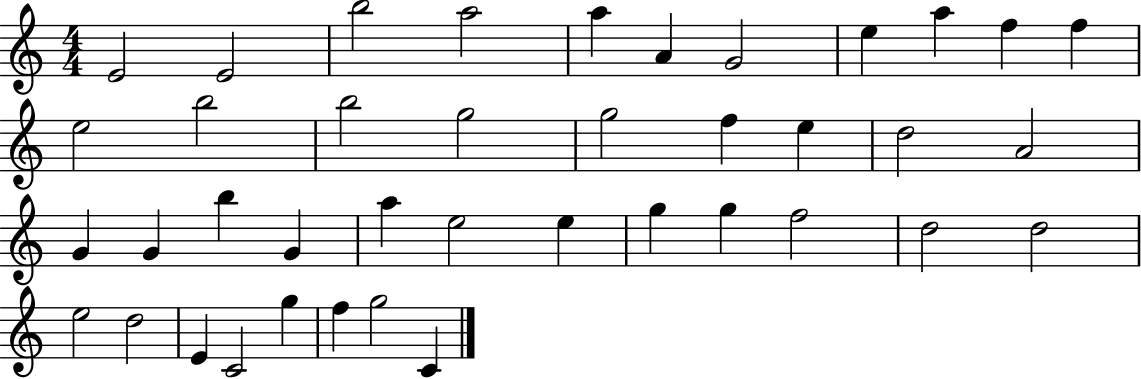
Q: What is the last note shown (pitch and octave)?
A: C4